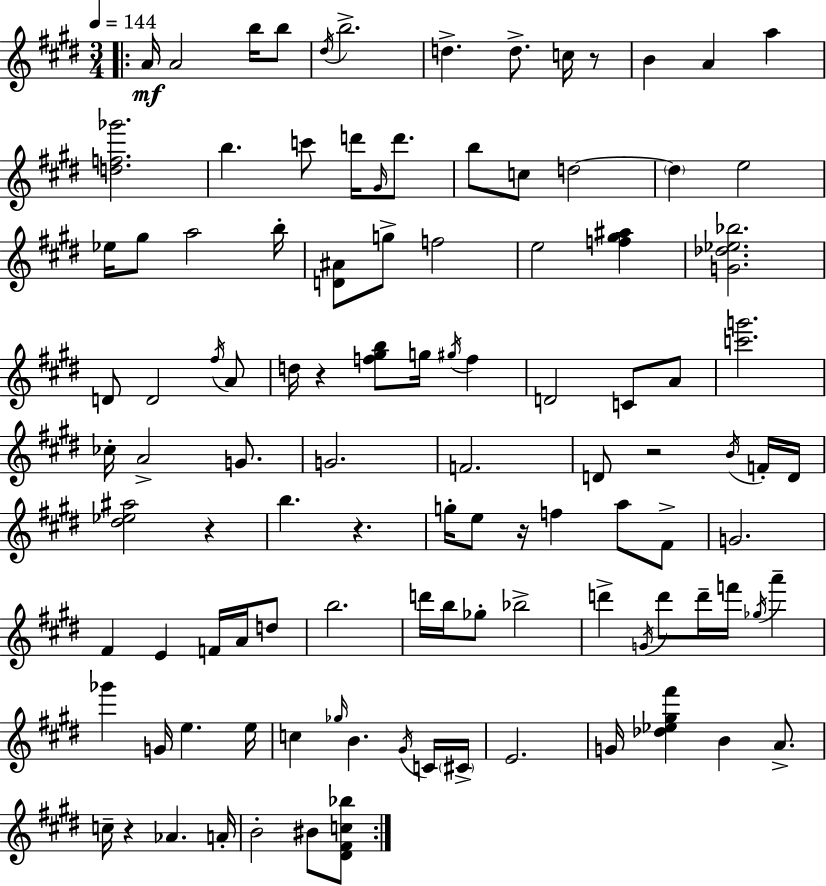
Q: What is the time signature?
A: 3/4